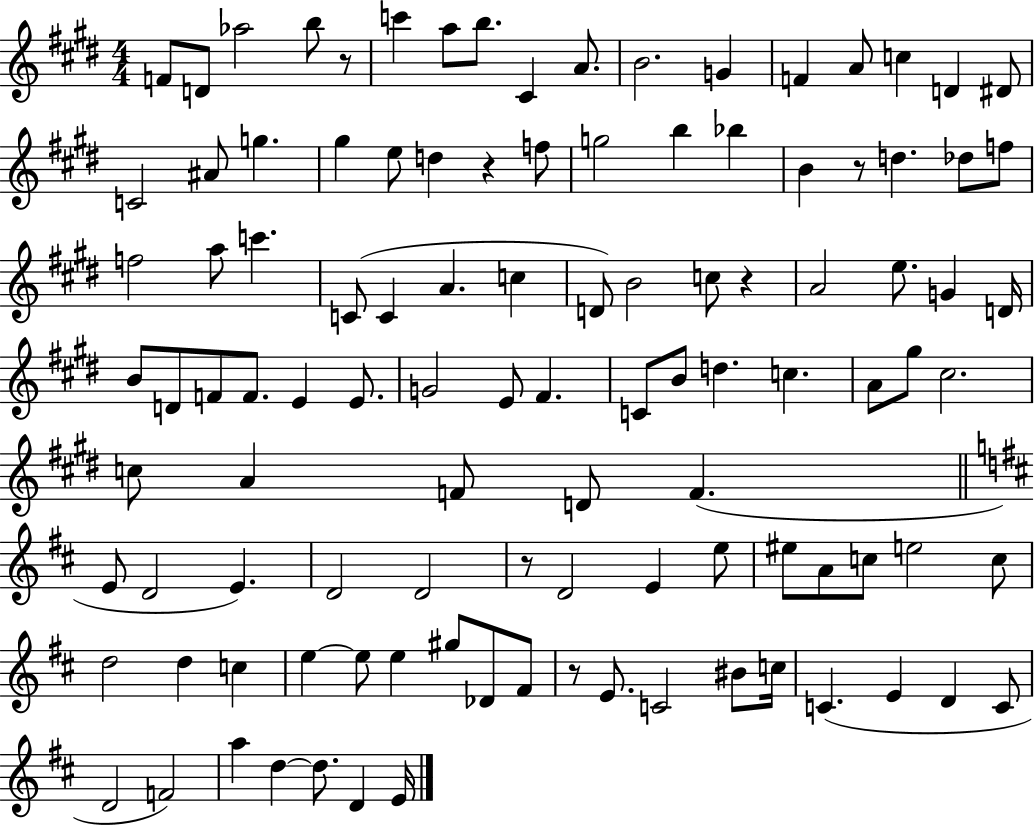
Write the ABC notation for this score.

X:1
T:
M:4/4
L:1/8
K:E
=F =D _a4 b z | =c'2 a b3/2 ^C2 A3/2 | B6 =G2 | =F2 A =c2 =D2 ^D |
=C4 ^A =g3 | g2 e =d2 z2 =f | =g4 b2 _b2 | B2 z =d3 _d =f |
=f4 a =c'3 | (=C =C2 A3 =c2 | =D) B4 =c z2 | A4 e3/2 =G2 =D/2 |
B =D =F =F3/2 E2 E3/2 | =G4 E F3 | =C B =d3 =c3 | A g c6 |
=c A2 =F =D (=F3 ||
K:D
E D4 E3) | D4 D4 | z D4 E2 e | ^e A =c =e4 =c |
d4 d2 =c2 | e2- e e2 ^g _D F | z E3/2 =C4 ^B =c/2 | (=C3 E2 D2 =C |
D4 =F4) | a2 d2- d3/2 D2 E/2 |]